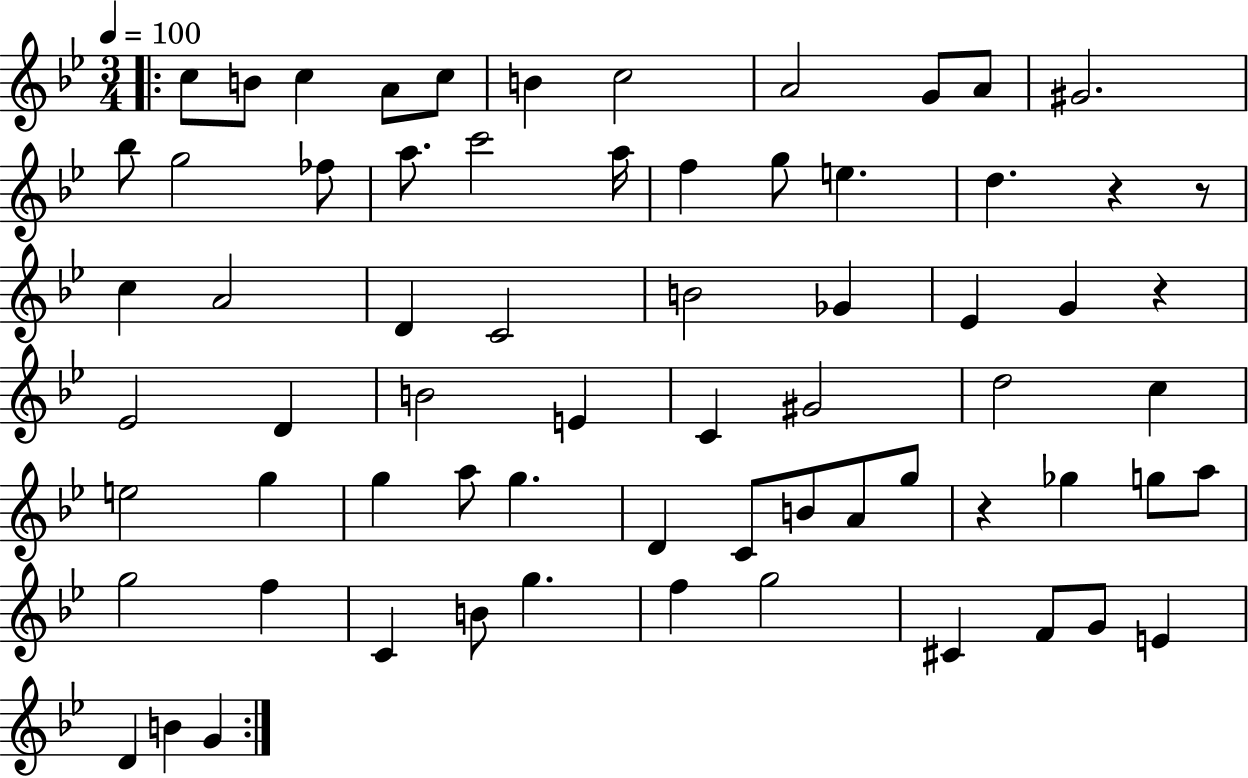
X:1
T:
M:3/4
L:1/8
Q:1/4=100
K:Bb
|: c =B c2 A c | =B2 c4 | A4 G A | ^G6 |
b g4 _f | a3/2 c'4 a/2 | f2 g =e3 | d3 z2 z |
c2 A4 | D2 C4 | =B4 _G2 | E2 G2 z2 |
E4 D2 | =B4 =E2 | C2 ^G4 | d4 c2 |
=e4 g2 | g2 a g3 | D2 C =B A g | z2 _g2 =g a |
g4 f2 | C2 =B g3 | f2 g4 | ^C2 F G =E2 |
D2 =B2 G2 :|